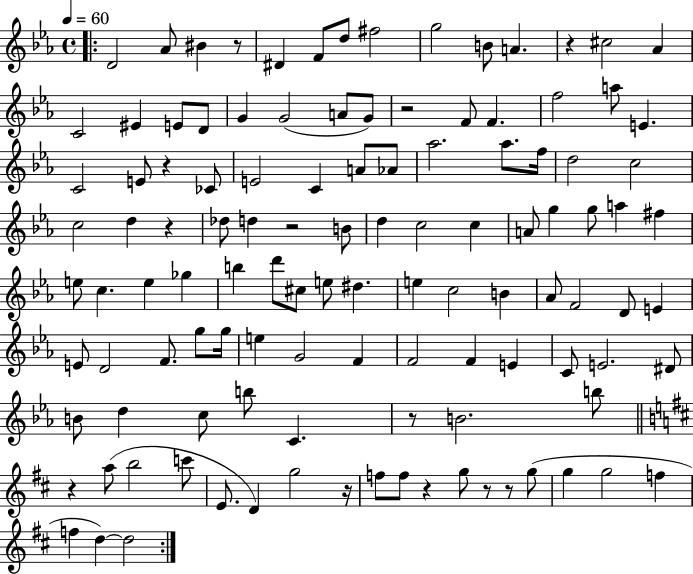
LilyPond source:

{
  \clef treble
  \time 4/4
  \defaultTimeSignature
  \key ees \major
  \tempo 4 = 60
  \repeat volta 2 { \bar ".|:" d'2 aes'8 bis'4 r8 | dis'4 f'8 d''8 fis''2 | g''2 b'8 a'4. | r4 cis''2 aes'4 | \break c'2 eis'4 e'8 d'8 | g'4 g'2( a'8 g'8) | r2 f'8 f'4. | f''2 a''8 e'4. | \break c'2 e'8 r4 ces'8 | e'2 c'4 a'8 aes'8 | aes''2. aes''8. f''16 | d''2 c''2 | \break c''2 d''4 r4 | des''8 d''4 r2 b'8 | d''4 c''2 c''4 | a'8 g''4 g''8 a''4 fis''4 | \break e''8 c''4. e''4 ges''4 | b''4 d'''8 cis''8 e''8 dis''4. | e''4 c''2 b'4 | aes'8 f'2 d'8 e'4 | \break e'8 d'2 f'8. g''8 g''16 | e''4 g'2 f'4 | f'2 f'4 e'4 | c'8 e'2. dis'8 | \break b'8 d''4 c''8 b''8 c'4. | r8 b'2. b''8 | \bar "||" \break \key d \major r4 a''8( b''2 c'''8 | e'8. d'4) g''2 r16 | f''8 f''8 r4 g''8 r8 r8 g''8( | g''4 g''2 f''4 | \break f''4 d''4~) d''2 | }
}